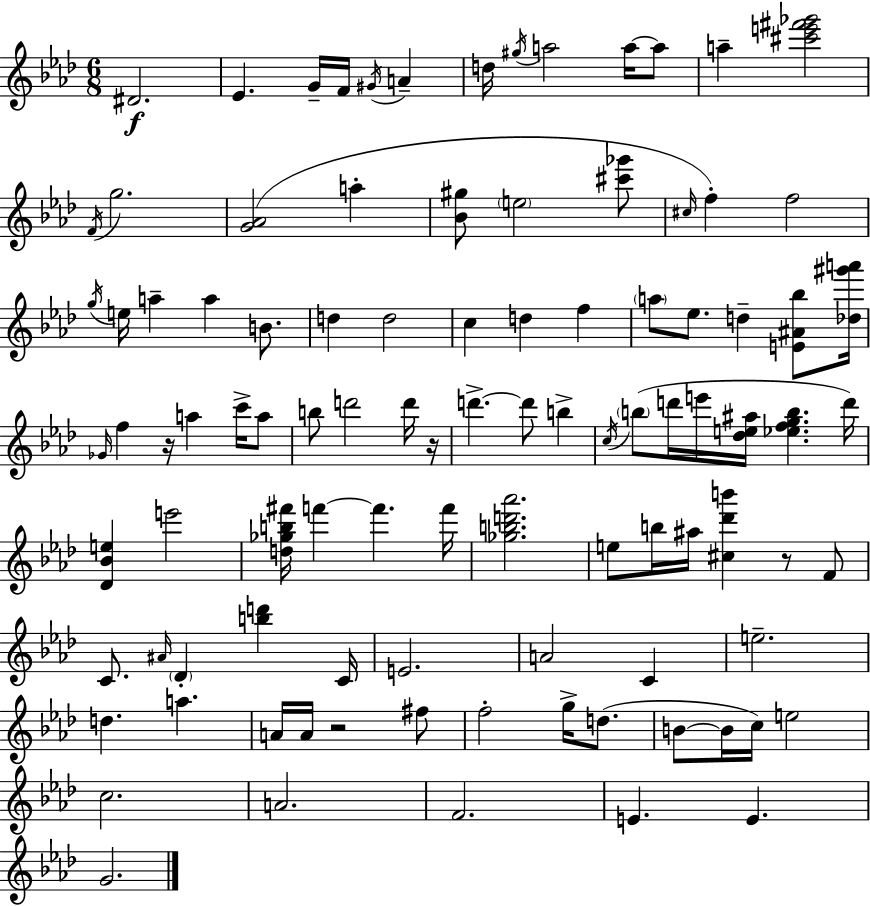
{
  \clef treble
  \numericTimeSignature
  \time 6/8
  \key aes \major
  dis'2.\f | ees'4. g'16-- f'16 \acciaccatura { gis'16 } a'4-- | d''16 \acciaccatura { gis''16 } a''2 a''16~ a''8 | a''4-- <cis''' e''' fis''' ges'''>2 | \break \acciaccatura { f'16 } g''2. | <g' aes'>2( a''4-. | <bes' gis''>8 \parenthesize e''2 <cis''' ges'''>8 | \grace { cis''16 }) f''4-. f''2 | \break \acciaccatura { g''16 } e''16 a''4-- a''4 b'8. | d''4 d''2 | c''4 d''4 f''4 | \parenthesize a''8 ees''8. d''4-- <e' ais' bes''>8 <des'' gis''' a'''>16 | \break \grace { ges'16 } f''4 r16 a''4 c'''16-> a''8 | b''8 d'''2 d'''16 r16 | d'''4.->~ d'''8 b''4-> | \acciaccatura { c''16 } \parenthesize b''8( d'''16 e'''16 <des'' e'' ais''>16 <ees'' f'' g'' b''>4. d'''16) | \break <des' bes' e''>4 e'''2 | <d'' ges'' b'' fis'''>16 f'''4~ f'''4. f'''16 | <ges'' b'' d''' aes'''>2. | e''8 b''16 ais''16 <cis'' des''' b'''>4 r8 f'8 | \break c'8. \grace { ais'16 } \parenthesize des'4-. <b'' d'''>4 c'16 | e'2. | a'2 c'4 | e''2.-- | \break d''4. a''4. | a'16 a'16 r2 fis''8 | f''2-. g''16-> d''8.( | b'8~ b'16 c''16) e''2 | \break c''2. | a'2. | f'2. | e'4. e'4. | \break g'2. | \bar "|."
}